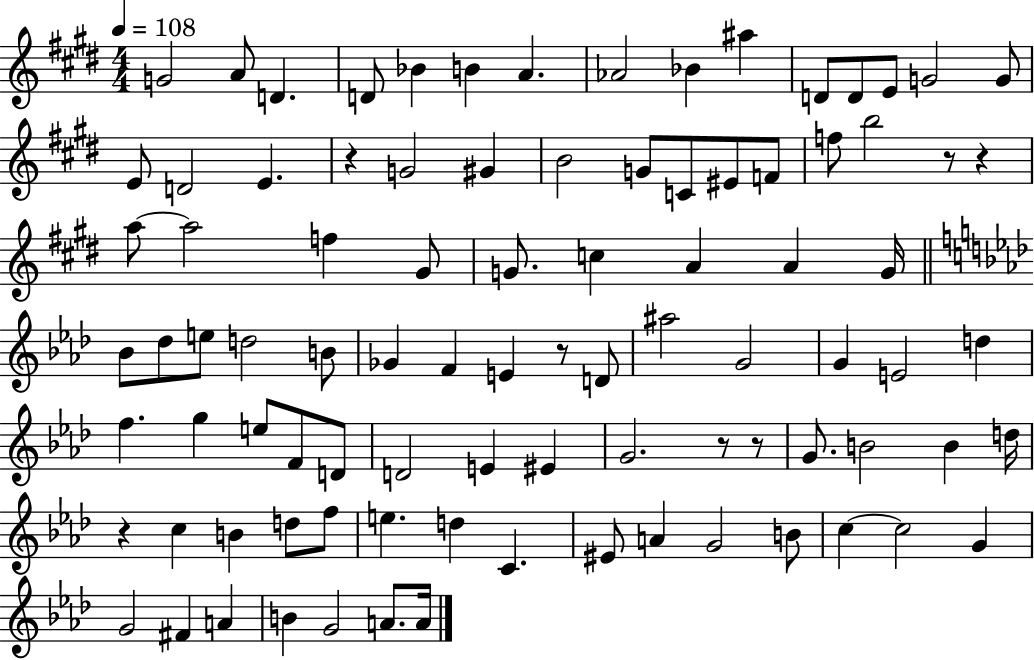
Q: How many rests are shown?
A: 7